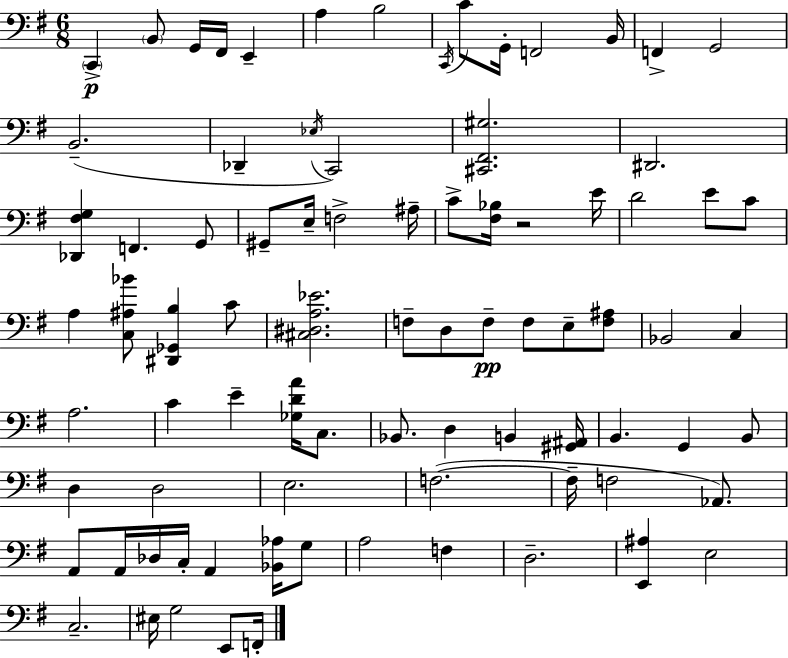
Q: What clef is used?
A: bass